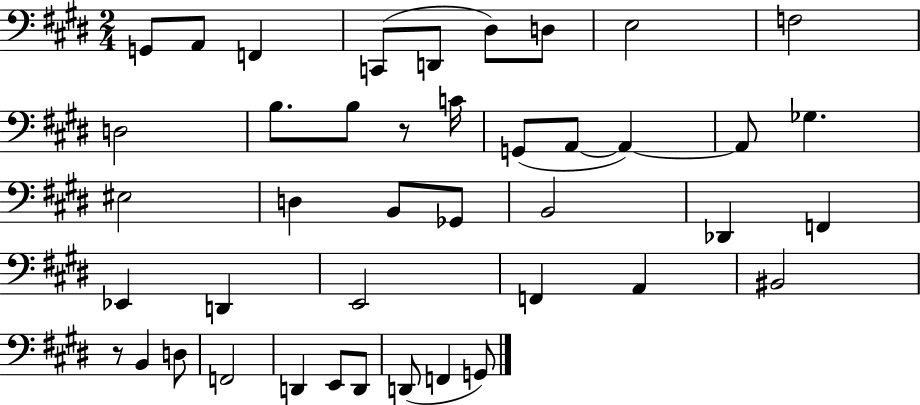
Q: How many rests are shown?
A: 2